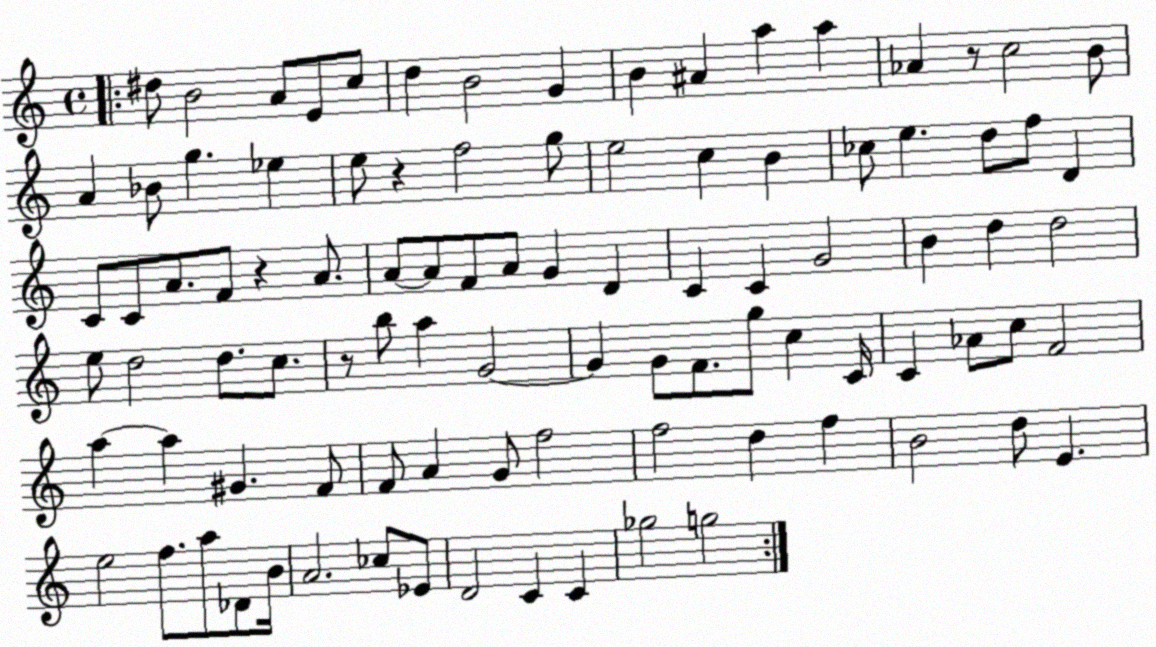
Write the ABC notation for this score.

X:1
T:
M:C
L:1/8
K:C
|: ^d B4 A E c | d2 B4 G2 | B2 ^A2 =a2 =a2 | _A2 z c4 B |
A2 _B g3 _e2 | e z2 f4 g | e4 c2 B2 | _c e3 d f D2 |
C C A3/2 F z2 A3/2 | A- A F A G2 D2 | C2 C2 G4 | B2 d2 d4 |
e d4 d3/2 c3/2 | z b a2 G4- | G2 G F3/2 g c2 C/2 | C2 _A c F4 |
a2- a2 ^G3 F | F A2 G f4 | f4 d2 f2 | B4 d E3 |
e4 f3/2 a _D B/2 | A6 _c _E | D4 C2 C2 | _g4 =g4 :|